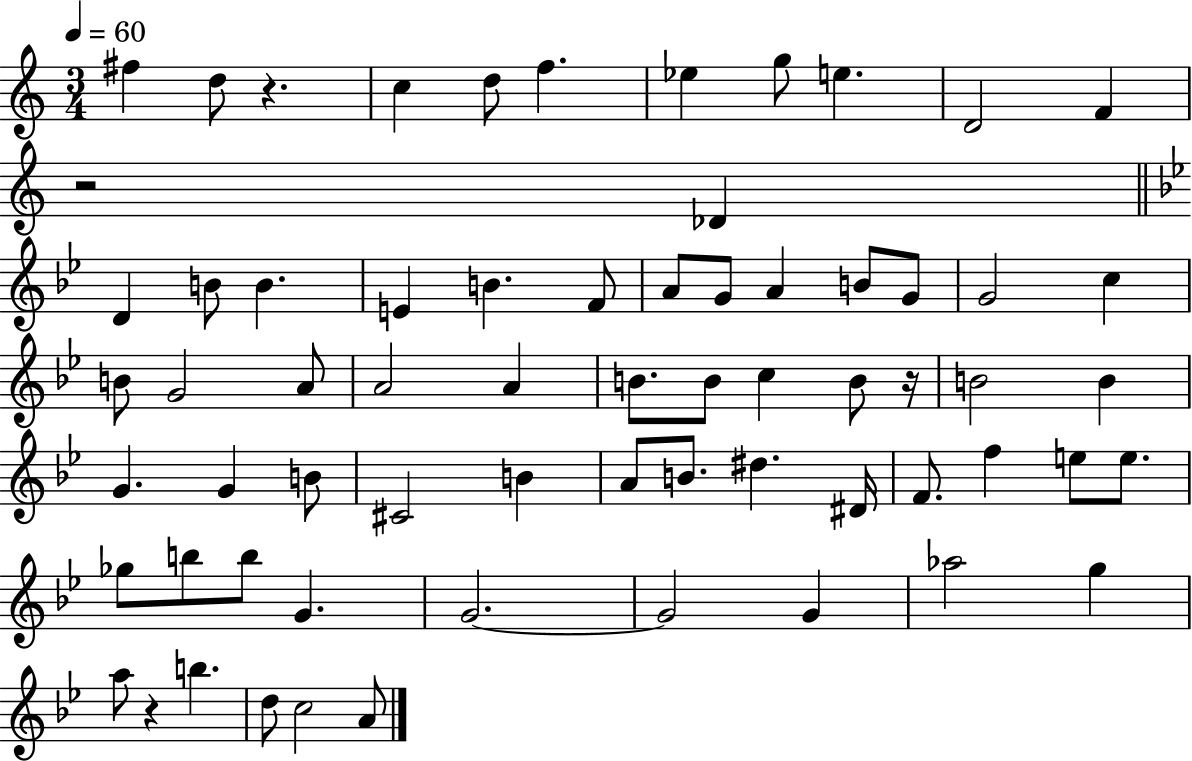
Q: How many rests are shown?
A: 4